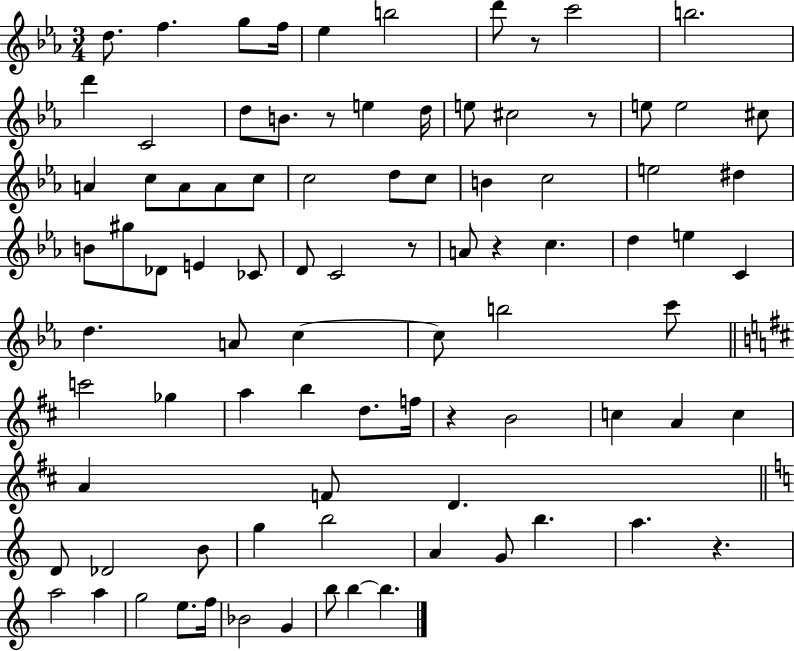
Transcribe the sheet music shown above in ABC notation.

X:1
T:
M:3/4
L:1/8
K:Eb
d3/2 f3 g f/2 | e2 =b4 | d' z c'4 | =b6 |
d'2 C4 | d =B3/2 z =e2 d/2 | =e ^c4 z | =e =e4 ^c |
=A2 c =A =A c | c4 d c | =B2 c4 | =e4 ^d2 |
=B ^g _D =E2 _C | D C4 z | =A z2 c3 | d2 =e2 C2 |
d3 =A c2- | c =b4 c' ||
K:D
=c'4 _g2 | a2 b2 d3/2 =f/2 | z2 B4 | =c2 A2 =c2 |
A2 =F D3 ||
K:C
D _D4 B | g2 b4 | A2 G b3 | a3 z3 |
a4 a2 | g4 e3/2 f/2 | _B4 G2 | b b2- b3 |]